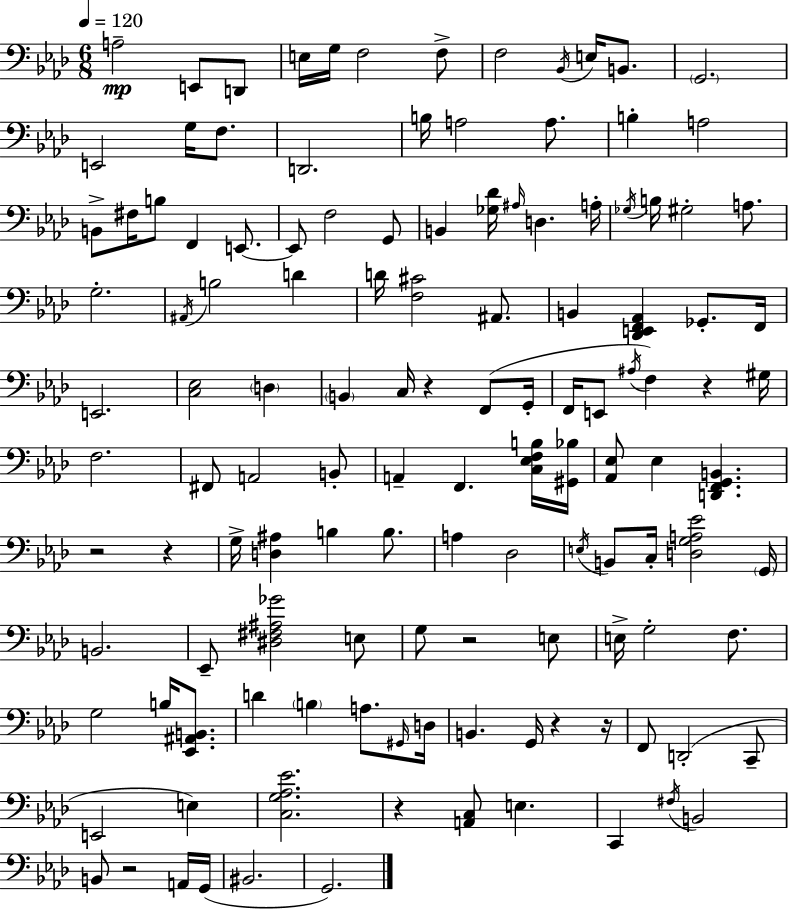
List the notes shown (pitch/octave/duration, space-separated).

A3/h E2/e D2/e E3/s G3/s F3/h F3/e F3/h {Bb2/s} E3/s B2/e. G2/h. E2/h G3/s F3/e. D2/h. B3/s A3/h A3/e. B3/q A3/h B2/e F#3/s B3/e F2/q E2/e. E2/e F3/h G2/e B2/q [Gb3,Db4]/s {A#3/s} D3/q. A3/s {Gb3/s} B3/s G#3/h A3/e. G3/h. {A#2/s} B3/h D4/q D4/s [F3,C#4]/h A#2/e. B2/q [Db2,E2,F2,Ab2]/q Gb2/e. F2/s E2/h. [C3,Eb3]/h D3/q B2/q C3/s R/q F2/e G2/s F2/s E2/e {A#3/s} F3/q R/q G#3/s F3/h. F#2/e A2/h B2/e A2/q F2/q. [C3,Eb3,F3,B3]/s [G#2,Bb3]/s [Ab2,Eb3]/e Eb3/q [D2,F2,G2,B2]/q. R/h R/q G3/s [D3,A#3]/q B3/q B3/e. A3/q Db3/h {E3/s} B2/e C3/s [D3,G3,A3,Eb4]/h G2/s B2/h. Eb2/e [D#3,F#3,A#3,Gb4]/h E3/e G3/e R/h E3/e E3/s G3/h F3/e. G3/h B3/s [Eb2,A#2,B2]/e. D4/q B3/q A3/e. {G#2/s} D3/s B2/q. G2/s R/q R/s F2/e D2/h C2/e E2/h E3/q [C3,G3,Ab3,Eb4]/h. R/q [A2,C3]/e E3/q. C2/q {F#3/s} B2/h B2/e R/h A2/s G2/s B#2/h. G2/h.